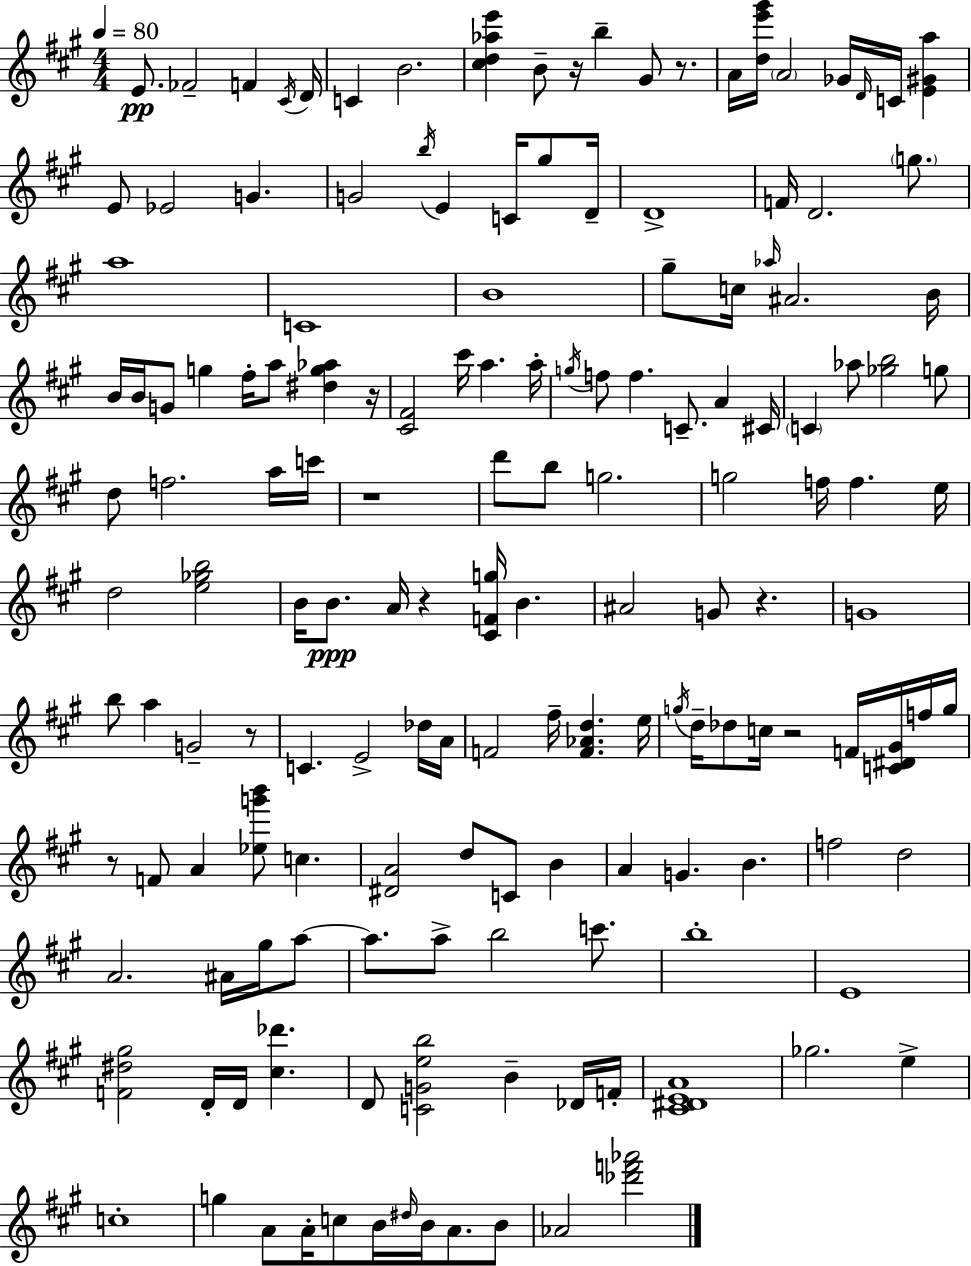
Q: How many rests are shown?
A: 9